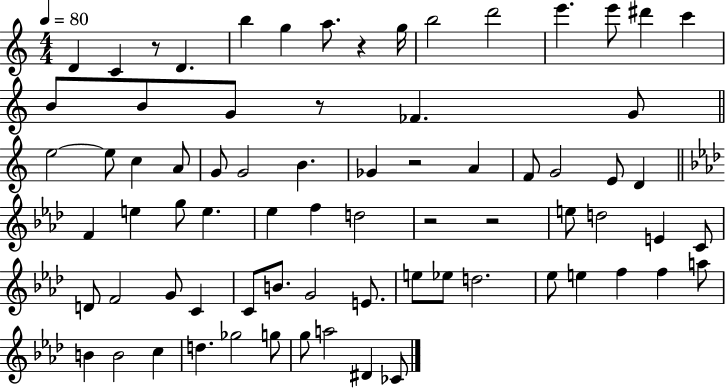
X:1
T:
M:4/4
L:1/8
Q:1/4=80
K:C
D2 C2 z D3 | b2 g2 a3/2 z2 g/2 | b4 d'4 | e'3 e' ^d'2 c'2 |
B B G z _F3 G ||
K:C
e4- e c2 A | G G4 B3 | _G2 z4 A2 | F G4 E D2 ||
K:Ab
F2 =e2 g =e3 | e2 f2 =d4 | z4 z4 | =e =d4 =E2 C |
=D F4 G C2 | C =B3/2 G4 =E3/2 | =e _e =d6 | e =e2 f2 f2 =a |
=B2 =B4 c2 | =d3 _g4 =g | g =a4 ^D2 _C |]